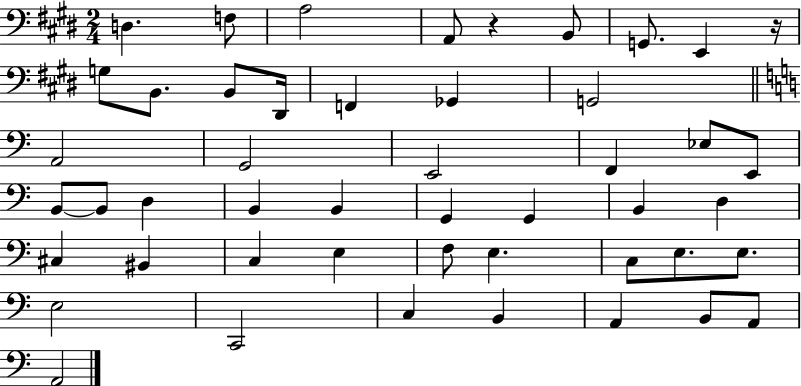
X:1
T:
M:2/4
L:1/8
K:E clef=bass
=D,3 =F, | A,4 | A,, z2 B,, | =G,,3/2 E,,2 z/2 |
=G, B,,3/2 B,, D,,/2 | =F,,2 _G,,2 | =G,,4 ||
K:Am clef=bass
A,,4 | G,,4 | E,,4 | F,,2 _E, =E,, |
B,,- B,, D,2 | B,,2 B,,2 | G,,2 G,,2 | B,,2 D,2 |
^C,2 ^B,,2 | C,2 E,2 | F, E,3 | C, E,3/2 E,3/2 |
E,4 | C,,4 | C,2 B,,2 | A,,2 B,, A,, |
A,,4 |]